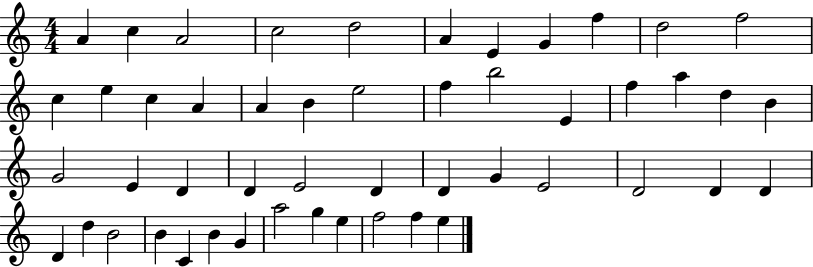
X:1
T:
M:4/4
L:1/8
K:C
A2 c2 A4 | c4 d4 | A2 E2 G2 f2 | d4 f4 |
c2 e2 c2 A2 | A2 B2 e4 | f2 b4 E2 | f2 a2 d2 B2 |
G4 E2 D2 | D2 E4 D2 | D2 G2 E4 | D4 D2 D2 |
D2 d2 B4 | B2 C2 B2 G2 | a4 g2 e2 | f4 f2 e2 |]